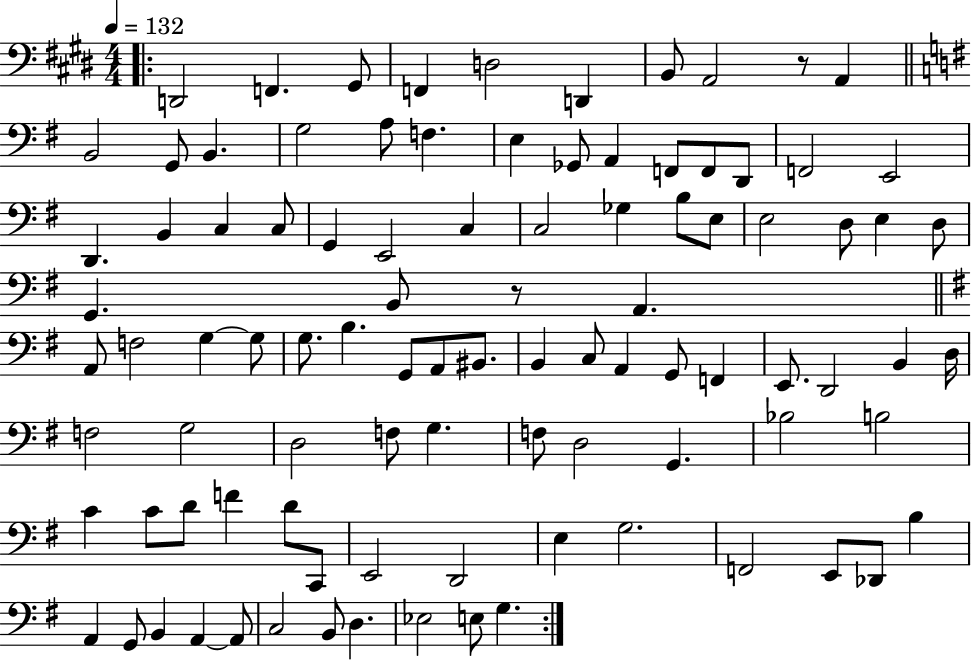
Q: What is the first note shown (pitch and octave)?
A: D2